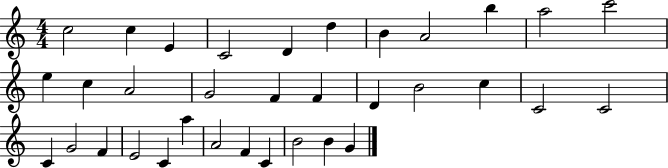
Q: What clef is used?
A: treble